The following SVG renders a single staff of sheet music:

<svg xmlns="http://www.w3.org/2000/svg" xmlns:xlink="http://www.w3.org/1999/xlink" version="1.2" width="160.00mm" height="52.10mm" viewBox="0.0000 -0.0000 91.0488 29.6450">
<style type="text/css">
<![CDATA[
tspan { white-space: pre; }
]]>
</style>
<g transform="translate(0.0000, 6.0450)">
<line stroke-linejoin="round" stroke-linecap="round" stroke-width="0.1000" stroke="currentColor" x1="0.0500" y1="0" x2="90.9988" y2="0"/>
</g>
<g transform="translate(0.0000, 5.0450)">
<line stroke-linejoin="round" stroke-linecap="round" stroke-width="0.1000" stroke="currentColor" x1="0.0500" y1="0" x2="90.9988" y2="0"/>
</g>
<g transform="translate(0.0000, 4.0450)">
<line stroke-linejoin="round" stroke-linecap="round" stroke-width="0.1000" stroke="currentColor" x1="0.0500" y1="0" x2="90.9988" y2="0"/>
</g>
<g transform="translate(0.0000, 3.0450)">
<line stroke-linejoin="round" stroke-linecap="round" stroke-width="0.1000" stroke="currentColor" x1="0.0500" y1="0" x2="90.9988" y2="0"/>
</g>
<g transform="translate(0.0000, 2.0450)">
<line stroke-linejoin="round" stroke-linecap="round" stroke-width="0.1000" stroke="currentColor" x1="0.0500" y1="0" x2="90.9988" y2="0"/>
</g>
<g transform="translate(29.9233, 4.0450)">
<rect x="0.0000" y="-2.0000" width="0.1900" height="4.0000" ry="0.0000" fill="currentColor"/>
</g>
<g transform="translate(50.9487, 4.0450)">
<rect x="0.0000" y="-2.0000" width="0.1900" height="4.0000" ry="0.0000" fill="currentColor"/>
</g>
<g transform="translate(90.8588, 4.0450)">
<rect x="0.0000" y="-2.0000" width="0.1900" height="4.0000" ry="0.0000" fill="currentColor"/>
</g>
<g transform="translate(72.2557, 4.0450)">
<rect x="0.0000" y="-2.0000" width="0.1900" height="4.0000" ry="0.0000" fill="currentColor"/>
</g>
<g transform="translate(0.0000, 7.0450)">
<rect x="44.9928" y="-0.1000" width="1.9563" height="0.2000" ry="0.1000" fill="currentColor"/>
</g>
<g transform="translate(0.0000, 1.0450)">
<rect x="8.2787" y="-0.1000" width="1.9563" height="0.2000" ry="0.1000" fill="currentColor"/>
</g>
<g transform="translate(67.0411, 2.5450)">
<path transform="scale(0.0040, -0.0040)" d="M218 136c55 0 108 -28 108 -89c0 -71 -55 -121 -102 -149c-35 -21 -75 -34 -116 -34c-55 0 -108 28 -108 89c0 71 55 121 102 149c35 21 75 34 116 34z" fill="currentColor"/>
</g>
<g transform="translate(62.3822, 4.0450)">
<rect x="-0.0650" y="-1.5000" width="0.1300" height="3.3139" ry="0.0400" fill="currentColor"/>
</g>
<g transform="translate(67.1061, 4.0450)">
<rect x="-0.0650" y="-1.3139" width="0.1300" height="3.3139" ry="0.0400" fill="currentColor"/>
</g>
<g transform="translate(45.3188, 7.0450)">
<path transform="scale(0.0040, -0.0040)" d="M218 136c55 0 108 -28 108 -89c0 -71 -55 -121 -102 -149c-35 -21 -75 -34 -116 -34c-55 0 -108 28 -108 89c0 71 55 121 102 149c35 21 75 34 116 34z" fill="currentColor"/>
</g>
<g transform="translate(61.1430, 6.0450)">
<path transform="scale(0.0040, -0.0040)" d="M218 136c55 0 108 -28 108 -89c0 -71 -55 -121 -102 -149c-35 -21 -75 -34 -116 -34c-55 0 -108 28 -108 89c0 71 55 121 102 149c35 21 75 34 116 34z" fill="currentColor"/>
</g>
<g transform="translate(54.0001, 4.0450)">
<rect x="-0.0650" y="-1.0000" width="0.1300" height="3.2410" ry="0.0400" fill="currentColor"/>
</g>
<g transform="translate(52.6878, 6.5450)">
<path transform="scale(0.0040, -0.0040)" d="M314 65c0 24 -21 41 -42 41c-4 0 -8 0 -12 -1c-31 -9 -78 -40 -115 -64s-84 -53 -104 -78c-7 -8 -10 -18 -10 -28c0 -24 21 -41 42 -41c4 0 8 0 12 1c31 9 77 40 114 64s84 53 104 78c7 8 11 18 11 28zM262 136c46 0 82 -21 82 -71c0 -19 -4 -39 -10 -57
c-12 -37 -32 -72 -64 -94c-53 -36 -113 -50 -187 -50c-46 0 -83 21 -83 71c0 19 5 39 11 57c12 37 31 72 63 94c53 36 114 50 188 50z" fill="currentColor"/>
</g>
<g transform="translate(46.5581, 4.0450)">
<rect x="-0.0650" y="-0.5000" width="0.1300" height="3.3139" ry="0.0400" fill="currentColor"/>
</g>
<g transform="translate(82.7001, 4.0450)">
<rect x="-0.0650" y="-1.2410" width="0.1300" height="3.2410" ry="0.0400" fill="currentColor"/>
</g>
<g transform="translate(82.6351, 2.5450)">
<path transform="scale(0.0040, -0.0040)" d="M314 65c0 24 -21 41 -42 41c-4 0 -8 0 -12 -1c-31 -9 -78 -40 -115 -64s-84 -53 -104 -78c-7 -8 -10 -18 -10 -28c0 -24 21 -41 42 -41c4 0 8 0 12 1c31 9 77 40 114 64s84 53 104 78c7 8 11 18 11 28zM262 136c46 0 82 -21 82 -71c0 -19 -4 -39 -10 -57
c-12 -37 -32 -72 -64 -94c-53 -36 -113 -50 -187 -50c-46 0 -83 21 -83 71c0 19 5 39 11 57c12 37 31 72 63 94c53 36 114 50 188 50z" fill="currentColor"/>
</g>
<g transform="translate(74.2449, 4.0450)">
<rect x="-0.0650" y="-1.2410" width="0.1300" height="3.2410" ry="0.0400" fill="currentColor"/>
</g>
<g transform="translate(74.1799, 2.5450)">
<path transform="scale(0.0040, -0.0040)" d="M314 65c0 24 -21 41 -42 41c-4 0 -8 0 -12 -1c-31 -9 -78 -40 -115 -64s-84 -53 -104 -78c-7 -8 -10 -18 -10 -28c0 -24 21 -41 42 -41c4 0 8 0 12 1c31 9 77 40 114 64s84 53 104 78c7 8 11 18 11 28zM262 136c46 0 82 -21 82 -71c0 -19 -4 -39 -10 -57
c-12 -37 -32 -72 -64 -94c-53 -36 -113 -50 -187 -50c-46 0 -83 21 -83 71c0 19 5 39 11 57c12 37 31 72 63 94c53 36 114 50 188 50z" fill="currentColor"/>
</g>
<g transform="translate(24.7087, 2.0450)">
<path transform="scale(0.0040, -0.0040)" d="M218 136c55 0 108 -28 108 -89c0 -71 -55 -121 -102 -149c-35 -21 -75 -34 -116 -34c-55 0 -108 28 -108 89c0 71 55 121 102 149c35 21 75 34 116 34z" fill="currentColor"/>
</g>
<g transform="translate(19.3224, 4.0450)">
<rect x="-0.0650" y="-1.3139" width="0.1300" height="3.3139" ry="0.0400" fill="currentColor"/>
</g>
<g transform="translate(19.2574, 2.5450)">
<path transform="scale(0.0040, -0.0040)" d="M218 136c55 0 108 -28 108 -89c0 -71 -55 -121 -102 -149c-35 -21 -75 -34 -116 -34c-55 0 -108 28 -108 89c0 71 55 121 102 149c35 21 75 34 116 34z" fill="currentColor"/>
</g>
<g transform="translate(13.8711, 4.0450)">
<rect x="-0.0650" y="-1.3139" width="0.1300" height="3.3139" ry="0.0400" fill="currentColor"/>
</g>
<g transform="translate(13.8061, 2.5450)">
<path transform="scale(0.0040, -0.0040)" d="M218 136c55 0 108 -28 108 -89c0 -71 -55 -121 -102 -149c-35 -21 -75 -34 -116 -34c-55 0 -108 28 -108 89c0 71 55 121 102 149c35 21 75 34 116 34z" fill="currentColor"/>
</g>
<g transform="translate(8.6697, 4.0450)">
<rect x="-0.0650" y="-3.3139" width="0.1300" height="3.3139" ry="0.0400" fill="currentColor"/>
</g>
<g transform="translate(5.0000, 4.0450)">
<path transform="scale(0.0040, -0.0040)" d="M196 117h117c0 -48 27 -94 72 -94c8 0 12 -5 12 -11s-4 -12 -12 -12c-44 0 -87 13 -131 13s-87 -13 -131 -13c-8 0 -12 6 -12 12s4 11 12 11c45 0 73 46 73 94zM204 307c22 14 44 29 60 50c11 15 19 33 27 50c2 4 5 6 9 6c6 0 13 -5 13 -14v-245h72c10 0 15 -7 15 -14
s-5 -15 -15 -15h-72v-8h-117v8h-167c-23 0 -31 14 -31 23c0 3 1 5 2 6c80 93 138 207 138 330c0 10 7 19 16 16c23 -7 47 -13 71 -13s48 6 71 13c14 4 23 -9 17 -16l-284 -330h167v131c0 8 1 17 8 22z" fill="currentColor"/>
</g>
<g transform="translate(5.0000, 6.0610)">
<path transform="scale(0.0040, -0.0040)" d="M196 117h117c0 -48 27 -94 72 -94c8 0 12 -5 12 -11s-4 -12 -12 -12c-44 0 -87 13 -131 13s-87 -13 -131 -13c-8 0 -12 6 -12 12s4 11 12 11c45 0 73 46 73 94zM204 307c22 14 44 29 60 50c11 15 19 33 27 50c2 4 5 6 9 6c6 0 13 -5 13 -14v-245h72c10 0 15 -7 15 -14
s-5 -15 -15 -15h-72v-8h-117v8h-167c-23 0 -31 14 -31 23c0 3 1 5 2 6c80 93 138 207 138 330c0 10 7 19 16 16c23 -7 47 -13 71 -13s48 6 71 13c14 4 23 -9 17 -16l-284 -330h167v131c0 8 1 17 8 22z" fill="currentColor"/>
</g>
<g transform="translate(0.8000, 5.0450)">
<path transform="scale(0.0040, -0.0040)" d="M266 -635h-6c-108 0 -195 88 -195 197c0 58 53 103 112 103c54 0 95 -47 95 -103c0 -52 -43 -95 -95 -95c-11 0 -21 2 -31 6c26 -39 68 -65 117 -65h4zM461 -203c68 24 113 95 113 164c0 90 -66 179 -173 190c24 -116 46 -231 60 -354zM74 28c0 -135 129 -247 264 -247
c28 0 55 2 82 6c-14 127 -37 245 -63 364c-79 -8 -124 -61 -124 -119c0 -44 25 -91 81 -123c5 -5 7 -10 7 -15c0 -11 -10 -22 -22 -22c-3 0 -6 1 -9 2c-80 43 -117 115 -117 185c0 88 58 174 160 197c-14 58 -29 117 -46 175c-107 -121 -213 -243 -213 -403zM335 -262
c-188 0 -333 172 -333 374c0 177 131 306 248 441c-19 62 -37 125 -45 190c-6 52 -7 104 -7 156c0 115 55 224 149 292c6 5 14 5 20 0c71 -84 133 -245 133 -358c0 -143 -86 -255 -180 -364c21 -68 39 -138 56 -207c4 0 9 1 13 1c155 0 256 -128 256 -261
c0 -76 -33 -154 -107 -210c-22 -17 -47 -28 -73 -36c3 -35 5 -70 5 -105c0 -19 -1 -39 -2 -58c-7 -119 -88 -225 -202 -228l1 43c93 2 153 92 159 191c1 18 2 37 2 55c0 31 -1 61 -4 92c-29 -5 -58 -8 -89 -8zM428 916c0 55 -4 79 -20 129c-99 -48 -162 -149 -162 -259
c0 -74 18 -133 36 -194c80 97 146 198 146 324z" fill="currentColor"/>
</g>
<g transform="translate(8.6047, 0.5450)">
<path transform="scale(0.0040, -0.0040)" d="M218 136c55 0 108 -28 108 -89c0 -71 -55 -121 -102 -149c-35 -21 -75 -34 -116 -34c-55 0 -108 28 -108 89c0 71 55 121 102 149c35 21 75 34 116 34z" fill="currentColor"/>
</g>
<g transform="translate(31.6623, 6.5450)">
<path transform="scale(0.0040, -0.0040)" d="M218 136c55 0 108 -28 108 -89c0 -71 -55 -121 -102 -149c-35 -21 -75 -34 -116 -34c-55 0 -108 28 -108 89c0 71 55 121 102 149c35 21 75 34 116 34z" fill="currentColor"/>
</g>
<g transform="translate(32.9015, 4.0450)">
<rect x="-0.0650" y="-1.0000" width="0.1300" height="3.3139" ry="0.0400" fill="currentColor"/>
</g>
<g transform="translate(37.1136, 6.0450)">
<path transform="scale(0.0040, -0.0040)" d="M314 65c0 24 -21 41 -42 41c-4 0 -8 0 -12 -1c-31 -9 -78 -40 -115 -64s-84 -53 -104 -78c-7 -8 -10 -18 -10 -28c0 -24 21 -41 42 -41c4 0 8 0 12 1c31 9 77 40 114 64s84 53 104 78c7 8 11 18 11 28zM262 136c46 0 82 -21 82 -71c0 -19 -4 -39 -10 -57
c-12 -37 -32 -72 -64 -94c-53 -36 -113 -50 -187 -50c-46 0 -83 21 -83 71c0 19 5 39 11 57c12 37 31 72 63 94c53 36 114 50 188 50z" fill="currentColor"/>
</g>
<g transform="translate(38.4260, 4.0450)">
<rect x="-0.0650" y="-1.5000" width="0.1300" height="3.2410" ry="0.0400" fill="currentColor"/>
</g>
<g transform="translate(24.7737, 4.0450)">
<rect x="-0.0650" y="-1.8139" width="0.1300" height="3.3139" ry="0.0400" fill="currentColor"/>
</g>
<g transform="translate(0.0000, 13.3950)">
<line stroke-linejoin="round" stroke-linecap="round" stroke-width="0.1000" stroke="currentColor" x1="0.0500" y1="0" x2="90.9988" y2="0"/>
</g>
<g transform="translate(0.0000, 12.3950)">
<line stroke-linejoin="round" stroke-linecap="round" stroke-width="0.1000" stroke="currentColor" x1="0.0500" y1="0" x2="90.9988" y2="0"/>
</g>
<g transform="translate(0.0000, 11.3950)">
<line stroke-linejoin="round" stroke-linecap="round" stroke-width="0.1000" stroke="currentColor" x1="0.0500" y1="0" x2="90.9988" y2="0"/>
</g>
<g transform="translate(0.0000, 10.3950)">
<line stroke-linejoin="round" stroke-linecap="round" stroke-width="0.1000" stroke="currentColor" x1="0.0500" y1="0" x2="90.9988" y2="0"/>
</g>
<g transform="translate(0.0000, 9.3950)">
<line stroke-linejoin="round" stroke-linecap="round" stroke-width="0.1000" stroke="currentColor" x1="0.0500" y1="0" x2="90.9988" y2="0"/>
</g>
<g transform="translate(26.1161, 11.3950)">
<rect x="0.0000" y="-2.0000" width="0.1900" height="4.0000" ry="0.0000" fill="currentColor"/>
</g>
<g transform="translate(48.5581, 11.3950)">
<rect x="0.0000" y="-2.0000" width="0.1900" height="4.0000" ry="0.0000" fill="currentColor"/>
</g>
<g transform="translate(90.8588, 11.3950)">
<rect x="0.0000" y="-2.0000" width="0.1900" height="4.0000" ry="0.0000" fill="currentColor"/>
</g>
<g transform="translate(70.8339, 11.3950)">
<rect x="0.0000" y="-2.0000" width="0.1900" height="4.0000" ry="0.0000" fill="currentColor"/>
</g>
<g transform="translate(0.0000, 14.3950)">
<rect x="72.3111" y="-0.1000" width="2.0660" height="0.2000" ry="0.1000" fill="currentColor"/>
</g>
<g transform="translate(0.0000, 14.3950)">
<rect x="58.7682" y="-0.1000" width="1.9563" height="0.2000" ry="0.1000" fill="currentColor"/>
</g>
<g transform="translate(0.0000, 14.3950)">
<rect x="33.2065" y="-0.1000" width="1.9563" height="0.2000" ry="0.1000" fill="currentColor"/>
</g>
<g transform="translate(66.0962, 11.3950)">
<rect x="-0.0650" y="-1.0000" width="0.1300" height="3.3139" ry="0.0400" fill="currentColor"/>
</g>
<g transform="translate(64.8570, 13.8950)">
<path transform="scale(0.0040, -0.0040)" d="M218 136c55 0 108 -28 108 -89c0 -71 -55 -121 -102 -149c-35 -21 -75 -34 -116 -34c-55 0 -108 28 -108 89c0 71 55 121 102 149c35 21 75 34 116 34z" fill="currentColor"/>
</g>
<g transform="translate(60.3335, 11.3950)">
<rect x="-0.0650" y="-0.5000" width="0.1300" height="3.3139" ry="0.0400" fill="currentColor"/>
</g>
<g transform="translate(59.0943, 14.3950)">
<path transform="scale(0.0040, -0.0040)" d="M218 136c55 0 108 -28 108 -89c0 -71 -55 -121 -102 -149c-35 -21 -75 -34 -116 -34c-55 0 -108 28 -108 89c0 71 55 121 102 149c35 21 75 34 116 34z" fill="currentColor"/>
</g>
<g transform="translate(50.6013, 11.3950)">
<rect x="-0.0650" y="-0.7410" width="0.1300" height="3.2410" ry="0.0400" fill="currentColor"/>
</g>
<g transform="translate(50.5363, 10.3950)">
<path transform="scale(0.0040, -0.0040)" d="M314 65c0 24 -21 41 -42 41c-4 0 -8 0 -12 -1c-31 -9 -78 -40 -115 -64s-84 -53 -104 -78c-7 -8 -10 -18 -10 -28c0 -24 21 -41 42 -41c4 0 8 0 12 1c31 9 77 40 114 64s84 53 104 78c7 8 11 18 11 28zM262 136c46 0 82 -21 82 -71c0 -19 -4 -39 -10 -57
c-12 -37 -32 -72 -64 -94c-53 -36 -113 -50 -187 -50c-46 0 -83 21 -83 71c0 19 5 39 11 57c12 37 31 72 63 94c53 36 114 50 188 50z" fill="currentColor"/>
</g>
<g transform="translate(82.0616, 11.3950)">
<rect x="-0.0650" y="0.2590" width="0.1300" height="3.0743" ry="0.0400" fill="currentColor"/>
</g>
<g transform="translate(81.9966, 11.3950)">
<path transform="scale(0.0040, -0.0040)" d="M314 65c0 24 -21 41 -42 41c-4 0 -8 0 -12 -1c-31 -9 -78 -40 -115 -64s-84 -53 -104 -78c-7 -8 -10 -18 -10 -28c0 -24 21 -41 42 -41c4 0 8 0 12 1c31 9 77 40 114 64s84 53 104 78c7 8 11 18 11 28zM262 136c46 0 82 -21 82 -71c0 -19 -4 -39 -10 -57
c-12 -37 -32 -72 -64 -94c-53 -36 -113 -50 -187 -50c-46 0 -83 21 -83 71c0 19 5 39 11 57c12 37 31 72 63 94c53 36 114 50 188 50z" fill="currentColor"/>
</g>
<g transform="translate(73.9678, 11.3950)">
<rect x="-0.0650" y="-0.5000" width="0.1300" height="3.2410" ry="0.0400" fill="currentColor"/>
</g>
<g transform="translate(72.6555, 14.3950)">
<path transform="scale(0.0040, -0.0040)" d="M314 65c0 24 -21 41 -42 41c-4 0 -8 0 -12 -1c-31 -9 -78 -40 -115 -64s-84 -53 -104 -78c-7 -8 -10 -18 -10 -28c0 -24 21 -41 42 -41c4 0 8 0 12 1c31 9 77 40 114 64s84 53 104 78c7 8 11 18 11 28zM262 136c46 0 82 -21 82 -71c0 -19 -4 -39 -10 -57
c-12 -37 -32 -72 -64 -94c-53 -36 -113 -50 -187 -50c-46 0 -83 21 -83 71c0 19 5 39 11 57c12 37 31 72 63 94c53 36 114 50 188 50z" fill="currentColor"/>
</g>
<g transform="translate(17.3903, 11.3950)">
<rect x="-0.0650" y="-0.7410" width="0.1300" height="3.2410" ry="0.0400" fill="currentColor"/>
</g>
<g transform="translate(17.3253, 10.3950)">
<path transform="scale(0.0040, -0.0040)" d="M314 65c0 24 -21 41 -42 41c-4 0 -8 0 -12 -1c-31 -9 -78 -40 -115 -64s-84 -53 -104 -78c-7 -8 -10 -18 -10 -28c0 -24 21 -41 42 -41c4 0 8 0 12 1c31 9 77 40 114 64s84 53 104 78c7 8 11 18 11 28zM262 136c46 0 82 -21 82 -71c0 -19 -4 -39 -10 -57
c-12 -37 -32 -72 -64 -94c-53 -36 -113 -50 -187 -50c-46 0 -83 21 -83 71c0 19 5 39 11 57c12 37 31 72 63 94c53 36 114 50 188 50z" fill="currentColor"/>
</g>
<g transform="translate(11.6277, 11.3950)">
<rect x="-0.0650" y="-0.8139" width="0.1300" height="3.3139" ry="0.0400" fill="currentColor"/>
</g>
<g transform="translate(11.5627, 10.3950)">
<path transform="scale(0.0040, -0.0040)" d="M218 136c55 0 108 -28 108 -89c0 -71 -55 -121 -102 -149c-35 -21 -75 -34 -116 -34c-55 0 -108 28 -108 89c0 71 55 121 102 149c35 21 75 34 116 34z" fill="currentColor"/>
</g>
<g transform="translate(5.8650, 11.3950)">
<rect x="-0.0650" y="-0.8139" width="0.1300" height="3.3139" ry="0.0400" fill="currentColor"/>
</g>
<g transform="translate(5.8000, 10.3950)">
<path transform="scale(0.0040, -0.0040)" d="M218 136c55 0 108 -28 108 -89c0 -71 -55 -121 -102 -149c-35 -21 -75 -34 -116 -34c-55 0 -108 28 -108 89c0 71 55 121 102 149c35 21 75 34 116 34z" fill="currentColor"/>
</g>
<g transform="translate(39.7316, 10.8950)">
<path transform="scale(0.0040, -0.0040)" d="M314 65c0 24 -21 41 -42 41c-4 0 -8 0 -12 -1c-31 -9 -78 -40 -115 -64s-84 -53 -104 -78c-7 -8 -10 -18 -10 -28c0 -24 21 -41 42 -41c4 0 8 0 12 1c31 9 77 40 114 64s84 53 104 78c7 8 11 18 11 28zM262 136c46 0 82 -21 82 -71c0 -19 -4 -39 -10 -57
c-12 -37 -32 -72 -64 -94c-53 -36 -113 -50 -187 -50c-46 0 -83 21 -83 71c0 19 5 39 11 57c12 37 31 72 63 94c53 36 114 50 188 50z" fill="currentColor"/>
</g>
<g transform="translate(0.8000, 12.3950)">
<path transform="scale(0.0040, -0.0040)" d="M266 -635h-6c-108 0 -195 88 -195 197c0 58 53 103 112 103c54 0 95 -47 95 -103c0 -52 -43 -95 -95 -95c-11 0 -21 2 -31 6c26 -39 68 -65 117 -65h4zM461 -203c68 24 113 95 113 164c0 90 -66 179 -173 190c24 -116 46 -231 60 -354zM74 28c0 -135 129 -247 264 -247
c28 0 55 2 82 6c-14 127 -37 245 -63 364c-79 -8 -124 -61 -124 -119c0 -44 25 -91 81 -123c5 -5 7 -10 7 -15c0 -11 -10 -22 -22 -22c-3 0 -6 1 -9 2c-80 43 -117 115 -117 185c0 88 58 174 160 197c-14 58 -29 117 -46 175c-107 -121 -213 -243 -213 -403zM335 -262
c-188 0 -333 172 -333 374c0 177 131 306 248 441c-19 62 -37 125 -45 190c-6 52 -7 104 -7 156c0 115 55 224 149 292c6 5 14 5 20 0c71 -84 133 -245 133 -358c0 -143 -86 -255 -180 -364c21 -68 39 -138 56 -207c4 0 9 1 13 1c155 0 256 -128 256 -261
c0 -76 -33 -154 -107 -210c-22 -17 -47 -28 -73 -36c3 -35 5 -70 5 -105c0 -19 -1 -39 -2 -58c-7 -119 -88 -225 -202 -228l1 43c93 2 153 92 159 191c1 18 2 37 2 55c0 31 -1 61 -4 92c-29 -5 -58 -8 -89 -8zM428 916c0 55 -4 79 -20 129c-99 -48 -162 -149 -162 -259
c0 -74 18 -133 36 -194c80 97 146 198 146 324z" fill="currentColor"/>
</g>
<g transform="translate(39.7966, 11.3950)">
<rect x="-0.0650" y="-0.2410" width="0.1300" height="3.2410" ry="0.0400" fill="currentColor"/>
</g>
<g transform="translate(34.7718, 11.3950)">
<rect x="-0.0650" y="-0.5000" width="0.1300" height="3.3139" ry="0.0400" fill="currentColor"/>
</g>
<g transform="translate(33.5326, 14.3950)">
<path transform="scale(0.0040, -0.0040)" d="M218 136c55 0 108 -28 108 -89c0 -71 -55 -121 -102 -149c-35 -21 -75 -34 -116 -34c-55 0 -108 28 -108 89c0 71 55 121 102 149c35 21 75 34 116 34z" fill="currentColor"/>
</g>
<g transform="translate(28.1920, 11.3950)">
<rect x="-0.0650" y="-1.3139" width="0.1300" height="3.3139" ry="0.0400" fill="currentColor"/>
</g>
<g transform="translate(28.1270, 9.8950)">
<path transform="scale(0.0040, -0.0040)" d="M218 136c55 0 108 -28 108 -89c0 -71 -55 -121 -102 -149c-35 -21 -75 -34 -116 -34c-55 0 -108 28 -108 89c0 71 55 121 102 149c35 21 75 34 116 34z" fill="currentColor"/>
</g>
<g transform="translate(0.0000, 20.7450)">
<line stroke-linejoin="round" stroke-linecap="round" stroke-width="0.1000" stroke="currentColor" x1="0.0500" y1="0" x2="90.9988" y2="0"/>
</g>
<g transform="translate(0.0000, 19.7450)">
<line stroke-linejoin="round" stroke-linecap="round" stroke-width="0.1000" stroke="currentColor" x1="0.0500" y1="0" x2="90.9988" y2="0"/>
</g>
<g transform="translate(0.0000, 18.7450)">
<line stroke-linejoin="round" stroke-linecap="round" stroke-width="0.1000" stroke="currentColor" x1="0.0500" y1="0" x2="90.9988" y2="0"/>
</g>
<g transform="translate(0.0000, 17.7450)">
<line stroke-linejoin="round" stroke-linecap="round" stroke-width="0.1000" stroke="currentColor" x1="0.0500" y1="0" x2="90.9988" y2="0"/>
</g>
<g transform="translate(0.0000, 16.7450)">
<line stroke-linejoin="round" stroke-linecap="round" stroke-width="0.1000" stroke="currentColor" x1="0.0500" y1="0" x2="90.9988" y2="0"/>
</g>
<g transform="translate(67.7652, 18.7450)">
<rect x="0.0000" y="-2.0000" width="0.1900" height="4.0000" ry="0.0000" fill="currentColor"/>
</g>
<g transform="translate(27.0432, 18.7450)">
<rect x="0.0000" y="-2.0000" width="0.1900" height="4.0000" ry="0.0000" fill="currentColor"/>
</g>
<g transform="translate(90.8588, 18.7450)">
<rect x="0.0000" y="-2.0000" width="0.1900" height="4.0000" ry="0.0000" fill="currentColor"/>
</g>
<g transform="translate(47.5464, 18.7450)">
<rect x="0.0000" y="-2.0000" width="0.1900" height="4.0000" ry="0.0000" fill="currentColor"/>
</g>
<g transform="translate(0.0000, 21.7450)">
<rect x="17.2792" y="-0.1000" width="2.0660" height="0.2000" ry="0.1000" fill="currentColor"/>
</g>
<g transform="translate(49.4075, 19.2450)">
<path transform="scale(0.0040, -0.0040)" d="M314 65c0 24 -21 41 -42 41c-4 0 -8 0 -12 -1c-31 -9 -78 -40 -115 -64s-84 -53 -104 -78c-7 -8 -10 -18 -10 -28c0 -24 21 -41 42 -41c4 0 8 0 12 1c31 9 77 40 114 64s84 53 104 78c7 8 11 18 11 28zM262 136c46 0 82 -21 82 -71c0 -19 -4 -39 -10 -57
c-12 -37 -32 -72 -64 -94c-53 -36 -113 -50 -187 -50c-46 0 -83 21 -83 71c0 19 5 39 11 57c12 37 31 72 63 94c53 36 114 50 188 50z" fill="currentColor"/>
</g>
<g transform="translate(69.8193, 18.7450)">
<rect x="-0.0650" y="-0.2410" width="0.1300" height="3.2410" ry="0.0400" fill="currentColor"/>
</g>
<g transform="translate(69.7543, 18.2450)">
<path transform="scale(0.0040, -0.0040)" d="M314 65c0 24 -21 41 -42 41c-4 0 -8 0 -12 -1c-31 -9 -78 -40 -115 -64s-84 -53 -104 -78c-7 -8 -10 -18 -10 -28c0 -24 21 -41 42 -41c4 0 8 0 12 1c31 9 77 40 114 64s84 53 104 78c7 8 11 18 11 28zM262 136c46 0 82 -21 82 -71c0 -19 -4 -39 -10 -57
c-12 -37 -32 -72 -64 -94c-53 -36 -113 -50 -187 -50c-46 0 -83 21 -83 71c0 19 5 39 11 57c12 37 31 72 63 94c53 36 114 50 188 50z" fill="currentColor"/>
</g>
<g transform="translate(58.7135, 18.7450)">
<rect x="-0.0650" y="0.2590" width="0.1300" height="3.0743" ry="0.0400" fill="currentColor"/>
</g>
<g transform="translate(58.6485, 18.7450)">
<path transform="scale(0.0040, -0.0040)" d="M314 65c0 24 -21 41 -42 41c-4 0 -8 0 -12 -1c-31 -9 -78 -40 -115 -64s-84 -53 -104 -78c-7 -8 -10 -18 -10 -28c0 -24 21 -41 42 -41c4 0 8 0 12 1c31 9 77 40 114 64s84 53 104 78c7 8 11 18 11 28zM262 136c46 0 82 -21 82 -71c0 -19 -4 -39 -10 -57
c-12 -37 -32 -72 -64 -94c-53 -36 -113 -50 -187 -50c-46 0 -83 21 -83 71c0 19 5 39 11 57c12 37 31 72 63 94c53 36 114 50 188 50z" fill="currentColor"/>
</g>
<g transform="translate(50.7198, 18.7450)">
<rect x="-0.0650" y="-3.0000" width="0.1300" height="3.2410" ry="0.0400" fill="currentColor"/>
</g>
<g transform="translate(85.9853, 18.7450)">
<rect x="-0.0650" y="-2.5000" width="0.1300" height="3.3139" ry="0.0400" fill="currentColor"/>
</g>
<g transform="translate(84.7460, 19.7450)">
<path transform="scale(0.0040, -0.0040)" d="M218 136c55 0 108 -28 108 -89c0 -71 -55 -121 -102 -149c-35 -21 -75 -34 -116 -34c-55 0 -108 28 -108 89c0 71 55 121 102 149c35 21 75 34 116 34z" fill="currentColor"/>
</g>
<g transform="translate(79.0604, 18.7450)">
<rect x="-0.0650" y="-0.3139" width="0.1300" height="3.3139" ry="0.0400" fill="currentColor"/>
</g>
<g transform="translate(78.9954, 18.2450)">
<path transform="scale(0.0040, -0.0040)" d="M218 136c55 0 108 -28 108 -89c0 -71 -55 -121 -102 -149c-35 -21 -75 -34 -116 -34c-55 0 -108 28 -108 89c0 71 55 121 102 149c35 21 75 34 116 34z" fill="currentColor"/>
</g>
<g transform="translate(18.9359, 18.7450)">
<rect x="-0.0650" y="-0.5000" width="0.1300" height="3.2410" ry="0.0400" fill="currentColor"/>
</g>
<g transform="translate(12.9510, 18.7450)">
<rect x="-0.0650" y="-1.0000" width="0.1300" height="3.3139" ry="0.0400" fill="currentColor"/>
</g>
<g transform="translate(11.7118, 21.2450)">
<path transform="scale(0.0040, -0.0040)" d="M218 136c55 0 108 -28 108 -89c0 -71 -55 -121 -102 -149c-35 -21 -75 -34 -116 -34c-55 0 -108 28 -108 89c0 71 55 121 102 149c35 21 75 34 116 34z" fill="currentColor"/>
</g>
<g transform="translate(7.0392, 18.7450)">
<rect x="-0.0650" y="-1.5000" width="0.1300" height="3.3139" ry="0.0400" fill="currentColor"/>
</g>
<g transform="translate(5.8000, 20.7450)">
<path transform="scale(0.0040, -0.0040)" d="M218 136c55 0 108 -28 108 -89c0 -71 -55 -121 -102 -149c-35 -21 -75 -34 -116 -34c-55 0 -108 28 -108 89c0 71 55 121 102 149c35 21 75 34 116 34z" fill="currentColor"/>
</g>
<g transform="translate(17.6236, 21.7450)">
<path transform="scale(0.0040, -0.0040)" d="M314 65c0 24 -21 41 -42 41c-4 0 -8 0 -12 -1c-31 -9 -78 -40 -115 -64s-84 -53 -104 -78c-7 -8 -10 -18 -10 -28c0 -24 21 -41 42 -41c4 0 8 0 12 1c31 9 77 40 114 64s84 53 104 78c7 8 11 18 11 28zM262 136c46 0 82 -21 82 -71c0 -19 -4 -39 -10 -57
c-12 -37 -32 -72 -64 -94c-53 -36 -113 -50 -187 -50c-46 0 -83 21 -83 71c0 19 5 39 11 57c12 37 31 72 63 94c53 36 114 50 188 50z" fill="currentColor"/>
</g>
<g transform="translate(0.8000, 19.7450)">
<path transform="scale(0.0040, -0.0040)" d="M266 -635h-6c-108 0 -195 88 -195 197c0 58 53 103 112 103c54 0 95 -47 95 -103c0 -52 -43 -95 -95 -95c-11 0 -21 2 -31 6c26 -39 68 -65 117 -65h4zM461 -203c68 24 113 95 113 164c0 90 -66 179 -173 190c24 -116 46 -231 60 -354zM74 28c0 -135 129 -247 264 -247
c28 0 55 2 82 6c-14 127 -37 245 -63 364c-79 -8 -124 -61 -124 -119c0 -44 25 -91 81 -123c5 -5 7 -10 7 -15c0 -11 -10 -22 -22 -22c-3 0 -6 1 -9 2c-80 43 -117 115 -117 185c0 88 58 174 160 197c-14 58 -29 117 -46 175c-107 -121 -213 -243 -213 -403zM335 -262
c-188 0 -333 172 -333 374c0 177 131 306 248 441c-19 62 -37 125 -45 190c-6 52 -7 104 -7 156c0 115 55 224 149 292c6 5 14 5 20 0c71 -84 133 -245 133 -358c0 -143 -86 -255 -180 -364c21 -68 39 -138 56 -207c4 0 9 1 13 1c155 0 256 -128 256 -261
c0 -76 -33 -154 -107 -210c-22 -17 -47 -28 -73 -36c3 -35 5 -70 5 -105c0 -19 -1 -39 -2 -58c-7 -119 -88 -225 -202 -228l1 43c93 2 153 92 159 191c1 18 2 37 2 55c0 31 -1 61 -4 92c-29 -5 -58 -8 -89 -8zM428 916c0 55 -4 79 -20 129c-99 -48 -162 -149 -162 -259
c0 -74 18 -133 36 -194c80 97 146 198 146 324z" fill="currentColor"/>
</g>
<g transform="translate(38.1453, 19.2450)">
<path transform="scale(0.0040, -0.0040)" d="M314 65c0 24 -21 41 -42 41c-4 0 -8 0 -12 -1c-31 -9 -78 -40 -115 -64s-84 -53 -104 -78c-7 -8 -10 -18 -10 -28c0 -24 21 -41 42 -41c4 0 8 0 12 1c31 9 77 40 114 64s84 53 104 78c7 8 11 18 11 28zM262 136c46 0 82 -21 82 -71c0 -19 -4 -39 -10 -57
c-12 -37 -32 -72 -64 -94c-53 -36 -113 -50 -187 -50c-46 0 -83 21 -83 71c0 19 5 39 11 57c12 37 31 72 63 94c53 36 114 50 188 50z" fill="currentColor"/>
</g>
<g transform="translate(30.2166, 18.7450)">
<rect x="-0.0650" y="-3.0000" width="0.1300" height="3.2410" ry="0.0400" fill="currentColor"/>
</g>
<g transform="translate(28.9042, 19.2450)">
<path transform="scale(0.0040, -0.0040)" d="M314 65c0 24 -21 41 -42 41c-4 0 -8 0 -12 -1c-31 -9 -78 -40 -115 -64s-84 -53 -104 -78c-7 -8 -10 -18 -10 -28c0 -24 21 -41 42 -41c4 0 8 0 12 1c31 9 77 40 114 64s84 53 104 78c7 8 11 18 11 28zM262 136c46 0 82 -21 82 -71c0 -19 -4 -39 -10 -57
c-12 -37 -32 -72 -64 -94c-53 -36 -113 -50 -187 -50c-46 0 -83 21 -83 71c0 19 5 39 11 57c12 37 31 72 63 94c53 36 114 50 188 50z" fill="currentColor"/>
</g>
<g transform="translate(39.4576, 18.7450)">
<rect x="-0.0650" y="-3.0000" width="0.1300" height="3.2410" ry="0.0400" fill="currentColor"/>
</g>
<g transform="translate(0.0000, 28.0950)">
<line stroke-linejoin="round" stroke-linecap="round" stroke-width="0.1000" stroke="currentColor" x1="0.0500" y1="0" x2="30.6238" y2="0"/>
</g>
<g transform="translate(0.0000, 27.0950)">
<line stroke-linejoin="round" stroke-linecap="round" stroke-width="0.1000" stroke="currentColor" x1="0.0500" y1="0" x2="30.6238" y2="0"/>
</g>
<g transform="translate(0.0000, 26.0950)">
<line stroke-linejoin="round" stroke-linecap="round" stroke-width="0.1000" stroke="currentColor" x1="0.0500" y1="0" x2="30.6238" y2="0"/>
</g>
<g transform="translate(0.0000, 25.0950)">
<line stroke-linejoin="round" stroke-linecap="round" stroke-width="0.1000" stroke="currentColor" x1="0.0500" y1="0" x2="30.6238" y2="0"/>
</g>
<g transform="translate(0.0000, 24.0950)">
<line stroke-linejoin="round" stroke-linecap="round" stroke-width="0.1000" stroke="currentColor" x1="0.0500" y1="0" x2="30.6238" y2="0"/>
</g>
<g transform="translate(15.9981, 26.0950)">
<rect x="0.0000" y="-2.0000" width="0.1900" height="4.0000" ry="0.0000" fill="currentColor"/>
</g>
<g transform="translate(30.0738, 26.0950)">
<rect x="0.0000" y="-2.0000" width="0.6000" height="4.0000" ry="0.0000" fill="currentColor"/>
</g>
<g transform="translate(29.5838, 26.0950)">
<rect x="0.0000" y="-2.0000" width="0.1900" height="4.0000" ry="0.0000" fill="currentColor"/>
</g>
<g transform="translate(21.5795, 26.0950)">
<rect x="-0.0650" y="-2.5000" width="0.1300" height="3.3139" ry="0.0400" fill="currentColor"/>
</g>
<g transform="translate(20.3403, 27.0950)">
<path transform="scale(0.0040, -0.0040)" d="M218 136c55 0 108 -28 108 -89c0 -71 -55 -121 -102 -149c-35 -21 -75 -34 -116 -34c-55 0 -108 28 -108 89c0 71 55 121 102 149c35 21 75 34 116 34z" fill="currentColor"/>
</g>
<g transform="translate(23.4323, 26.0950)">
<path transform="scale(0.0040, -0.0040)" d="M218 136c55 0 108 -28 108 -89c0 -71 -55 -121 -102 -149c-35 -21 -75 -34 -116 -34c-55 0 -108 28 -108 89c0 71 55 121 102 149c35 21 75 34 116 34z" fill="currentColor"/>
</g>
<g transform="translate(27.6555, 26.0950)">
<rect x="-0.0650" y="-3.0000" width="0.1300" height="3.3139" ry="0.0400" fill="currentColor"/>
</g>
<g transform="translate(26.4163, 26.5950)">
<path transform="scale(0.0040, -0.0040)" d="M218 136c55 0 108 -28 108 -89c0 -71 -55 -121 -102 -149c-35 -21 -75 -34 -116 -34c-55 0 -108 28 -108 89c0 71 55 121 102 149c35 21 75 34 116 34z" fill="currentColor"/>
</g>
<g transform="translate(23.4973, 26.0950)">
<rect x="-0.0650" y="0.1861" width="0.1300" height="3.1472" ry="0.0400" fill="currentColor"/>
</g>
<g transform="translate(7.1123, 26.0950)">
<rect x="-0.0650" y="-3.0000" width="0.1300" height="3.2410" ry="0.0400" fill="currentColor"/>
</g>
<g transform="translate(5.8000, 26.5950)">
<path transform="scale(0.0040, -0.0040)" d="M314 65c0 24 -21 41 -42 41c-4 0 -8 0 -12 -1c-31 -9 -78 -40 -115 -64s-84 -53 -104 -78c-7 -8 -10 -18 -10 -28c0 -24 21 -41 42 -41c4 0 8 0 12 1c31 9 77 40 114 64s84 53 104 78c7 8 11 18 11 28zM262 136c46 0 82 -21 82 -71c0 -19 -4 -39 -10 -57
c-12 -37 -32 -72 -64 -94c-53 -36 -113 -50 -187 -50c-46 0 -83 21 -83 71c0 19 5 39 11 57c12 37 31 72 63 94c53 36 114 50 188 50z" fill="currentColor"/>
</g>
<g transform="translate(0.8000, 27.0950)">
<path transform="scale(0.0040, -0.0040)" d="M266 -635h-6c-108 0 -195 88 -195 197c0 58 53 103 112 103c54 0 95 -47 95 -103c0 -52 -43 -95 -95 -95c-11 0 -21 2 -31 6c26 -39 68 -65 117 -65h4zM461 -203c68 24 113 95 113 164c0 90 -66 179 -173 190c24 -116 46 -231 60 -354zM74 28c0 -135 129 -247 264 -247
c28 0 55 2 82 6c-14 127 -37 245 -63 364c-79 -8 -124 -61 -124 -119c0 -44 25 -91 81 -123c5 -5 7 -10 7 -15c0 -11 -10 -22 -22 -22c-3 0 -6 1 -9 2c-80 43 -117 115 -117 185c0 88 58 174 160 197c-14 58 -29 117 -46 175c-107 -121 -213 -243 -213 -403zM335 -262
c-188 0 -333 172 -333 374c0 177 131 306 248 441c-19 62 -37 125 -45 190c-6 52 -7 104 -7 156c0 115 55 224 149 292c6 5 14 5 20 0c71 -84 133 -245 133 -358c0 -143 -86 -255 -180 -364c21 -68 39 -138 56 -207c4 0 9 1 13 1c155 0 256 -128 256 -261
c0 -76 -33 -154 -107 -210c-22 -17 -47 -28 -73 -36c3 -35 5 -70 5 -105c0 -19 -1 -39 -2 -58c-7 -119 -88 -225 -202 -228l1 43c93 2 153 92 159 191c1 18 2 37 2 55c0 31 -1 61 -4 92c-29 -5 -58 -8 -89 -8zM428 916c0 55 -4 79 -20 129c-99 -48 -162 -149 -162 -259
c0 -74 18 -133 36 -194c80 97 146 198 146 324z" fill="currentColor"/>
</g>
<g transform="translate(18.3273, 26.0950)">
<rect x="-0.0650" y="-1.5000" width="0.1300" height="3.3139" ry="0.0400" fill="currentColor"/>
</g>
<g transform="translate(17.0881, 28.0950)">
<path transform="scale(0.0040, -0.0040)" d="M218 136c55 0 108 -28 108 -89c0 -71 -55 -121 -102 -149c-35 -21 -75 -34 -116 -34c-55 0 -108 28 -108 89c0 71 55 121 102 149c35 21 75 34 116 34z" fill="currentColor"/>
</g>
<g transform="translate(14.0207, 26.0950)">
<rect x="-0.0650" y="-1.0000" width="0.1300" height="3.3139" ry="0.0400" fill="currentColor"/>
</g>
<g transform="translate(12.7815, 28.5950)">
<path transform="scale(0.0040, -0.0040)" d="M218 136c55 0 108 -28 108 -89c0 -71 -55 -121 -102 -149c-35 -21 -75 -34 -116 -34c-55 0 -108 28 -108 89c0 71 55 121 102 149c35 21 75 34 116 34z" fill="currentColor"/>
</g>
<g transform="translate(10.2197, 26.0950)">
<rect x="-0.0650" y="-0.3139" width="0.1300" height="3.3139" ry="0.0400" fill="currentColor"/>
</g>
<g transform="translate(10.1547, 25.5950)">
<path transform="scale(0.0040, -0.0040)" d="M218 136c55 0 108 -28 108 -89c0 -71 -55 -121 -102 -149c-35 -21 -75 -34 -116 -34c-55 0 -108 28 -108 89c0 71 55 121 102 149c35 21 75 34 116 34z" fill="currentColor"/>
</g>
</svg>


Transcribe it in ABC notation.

X:1
T:
M:4/4
L:1/8
K:C
b2 e2 e2 f2 | D2 E4 C2 | D4 E2 e2 | e4 e4 |
d2 d2 d4 | e2 C2 c4 | d4 C2 D2 | C4 B4 |
E2 D2 C4 | A4 A4 | A4 B4 | c4 c2 G2 |
A4 c2 D2 | E2 G2 B2 A2 |]